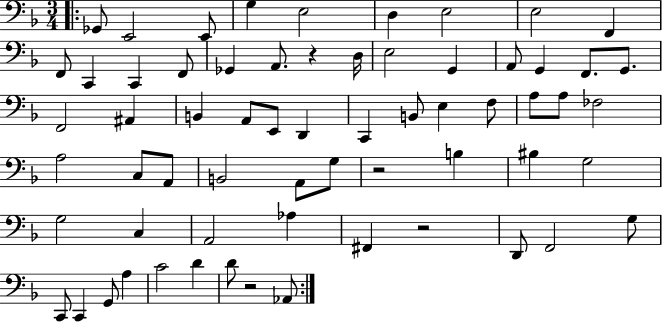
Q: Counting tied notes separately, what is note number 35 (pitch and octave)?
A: Fb3